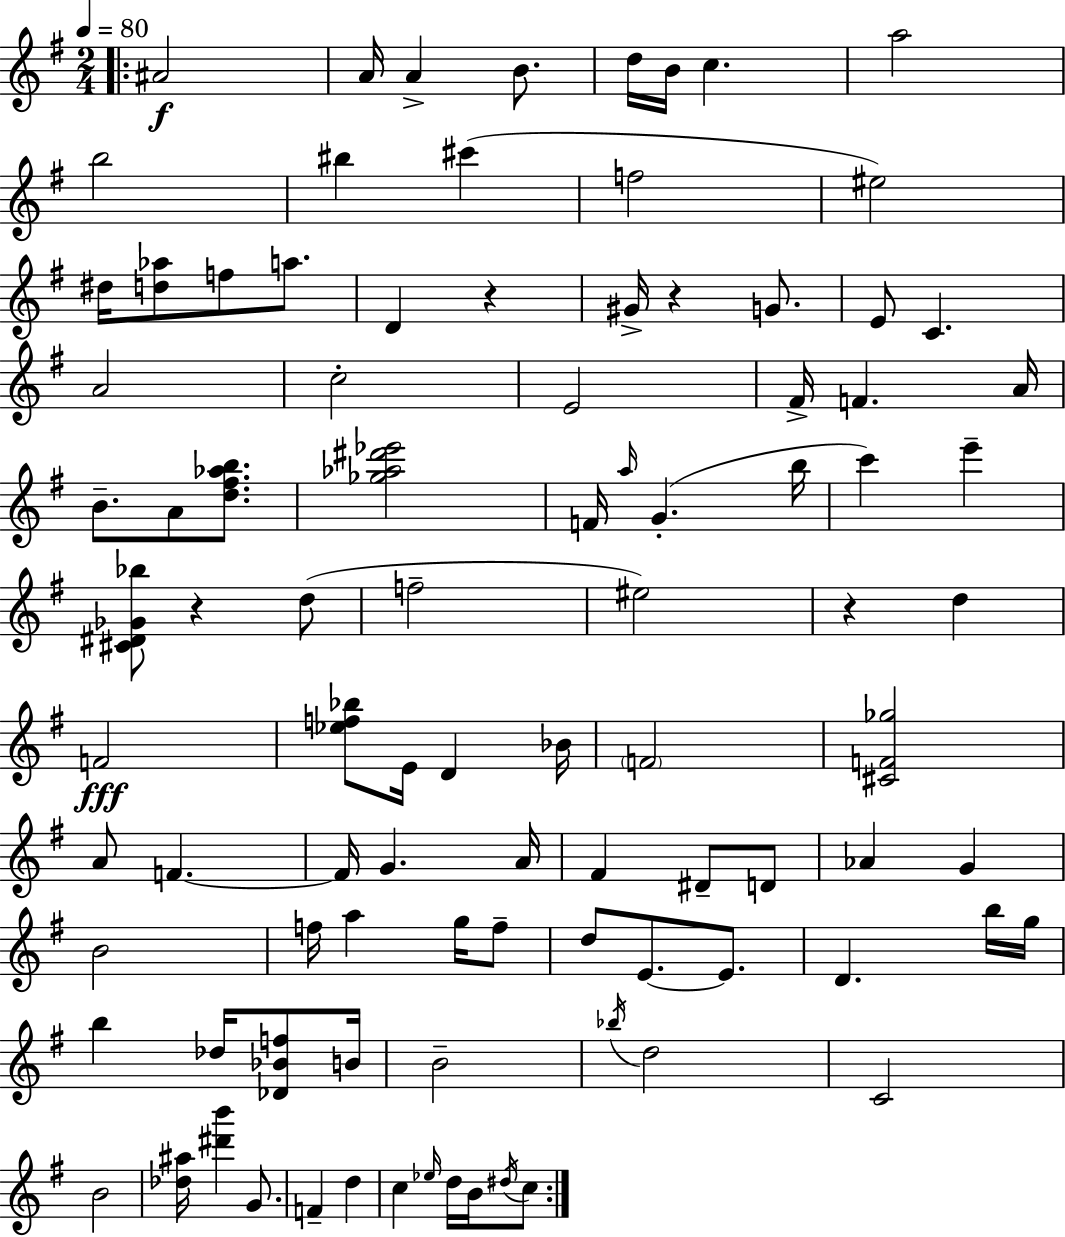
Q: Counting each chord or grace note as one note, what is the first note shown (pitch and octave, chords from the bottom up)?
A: A#4